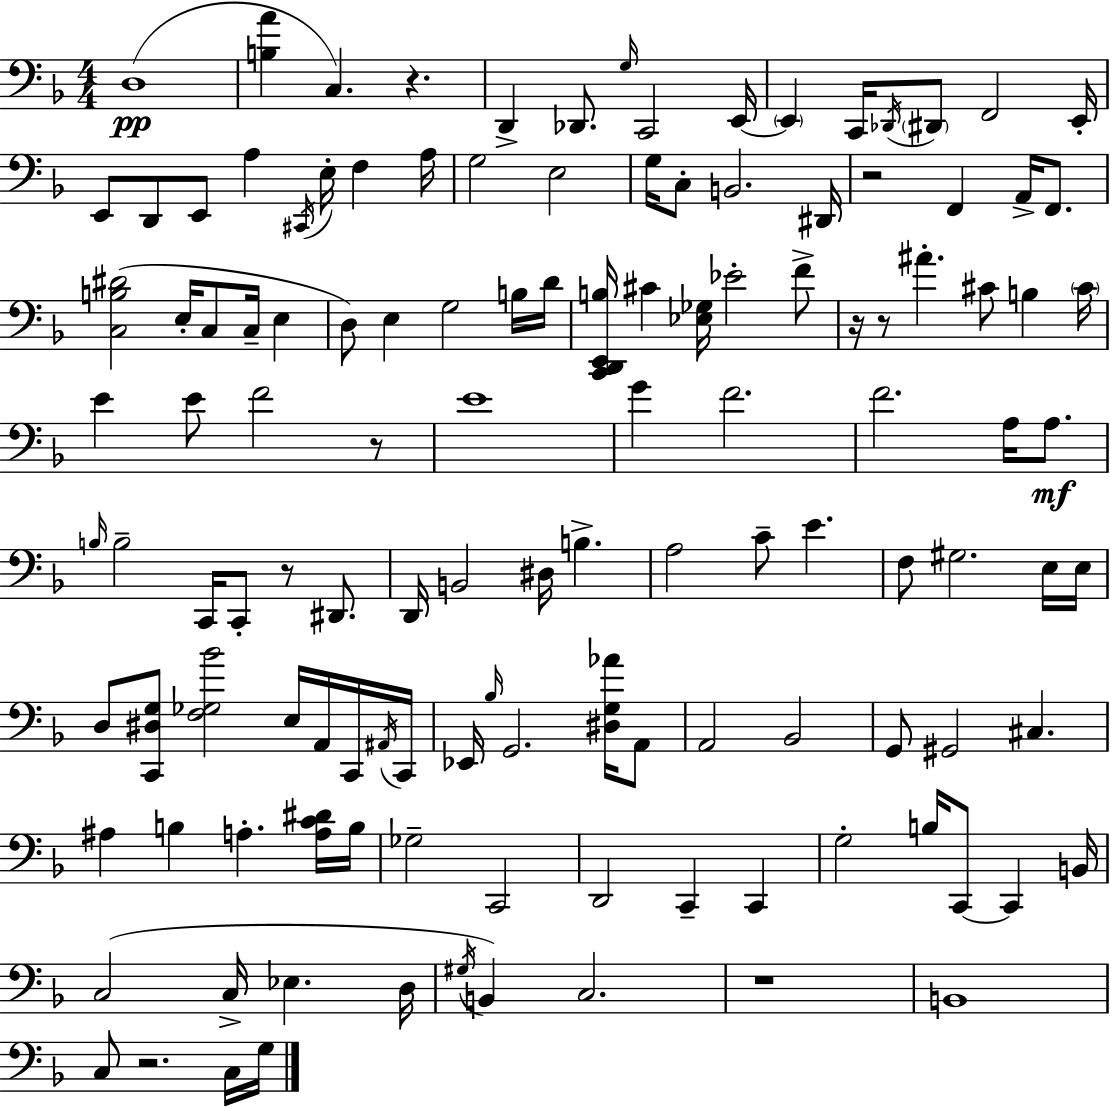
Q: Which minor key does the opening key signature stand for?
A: D minor